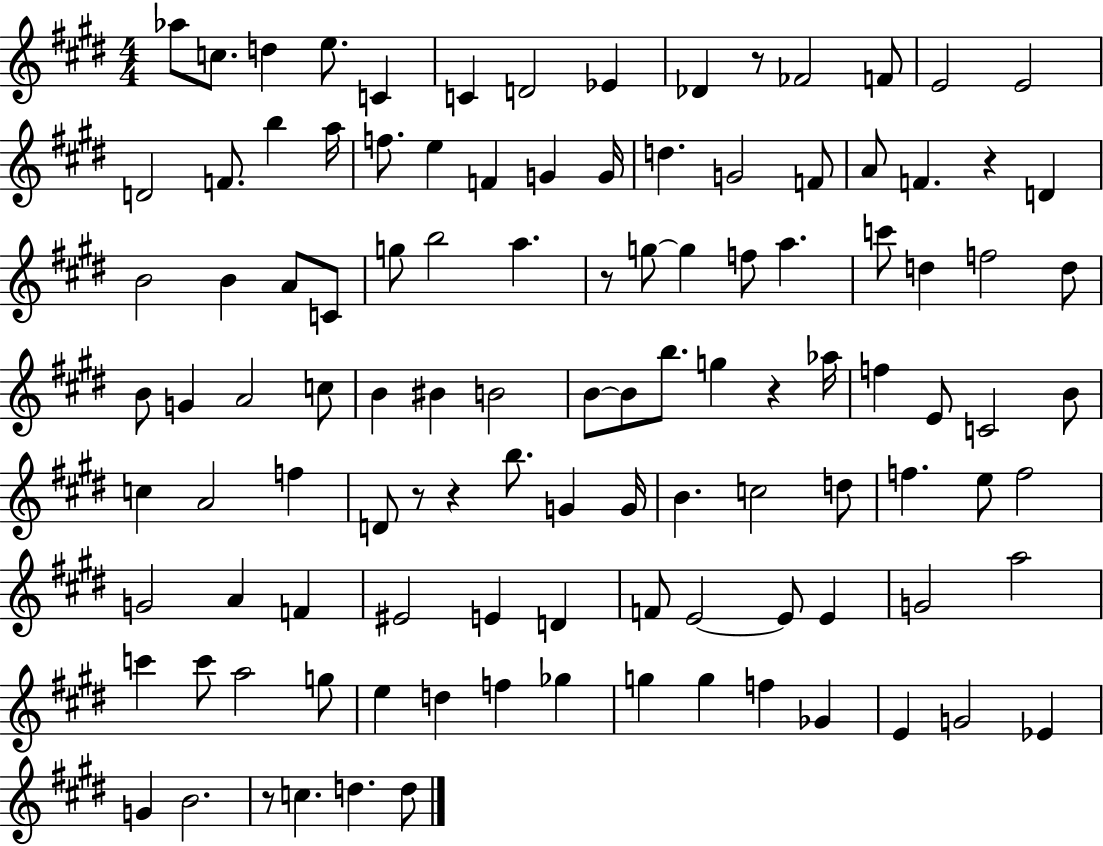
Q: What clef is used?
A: treble